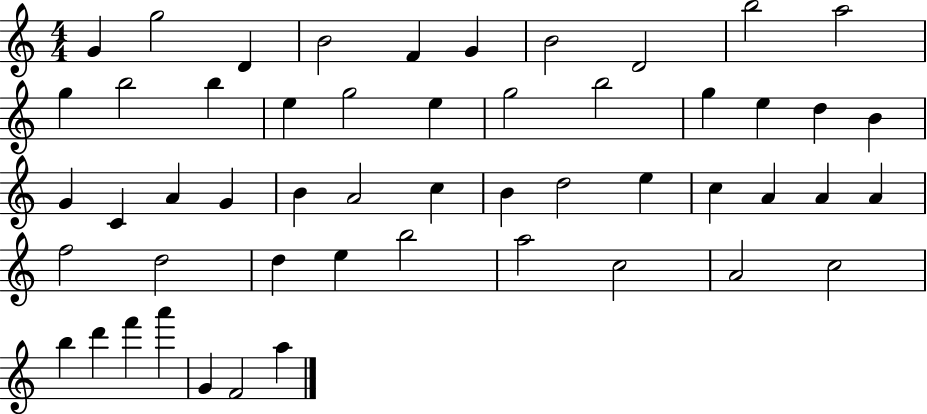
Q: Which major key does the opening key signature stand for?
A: C major